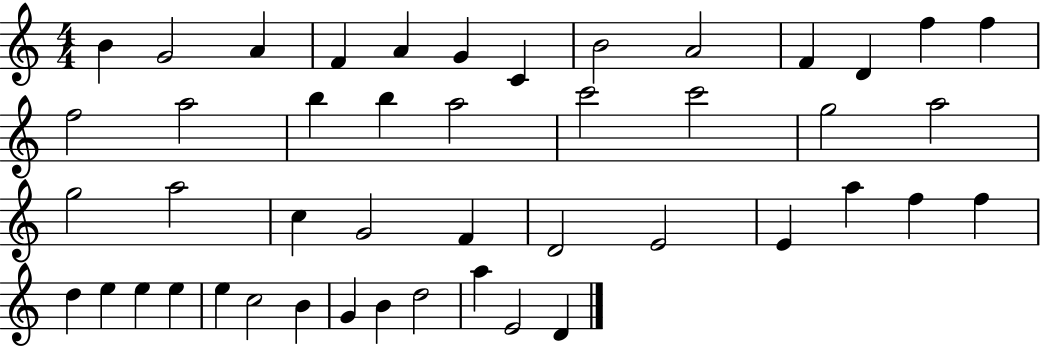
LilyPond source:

{
  \clef treble
  \numericTimeSignature
  \time 4/4
  \key c \major
  b'4 g'2 a'4 | f'4 a'4 g'4 c'4 | b'2 a'2 | f'4 d'4 f''4 f''4 | \break f''2 a''2 | b''4 b''4 a''2 | c'''2 c'''2 | g''2 a''2 | \break g''2 a''2 | c''4 g'2 f'4 | d'2 e'2 | e'4 a''4 f''4 f''4 | \break d''4 e''4 e''4 e''4 | e''4 c''2 b'4 | g'4 b'4 d''2 | a''4 e'2 d'4 | \break \bar "|."
}